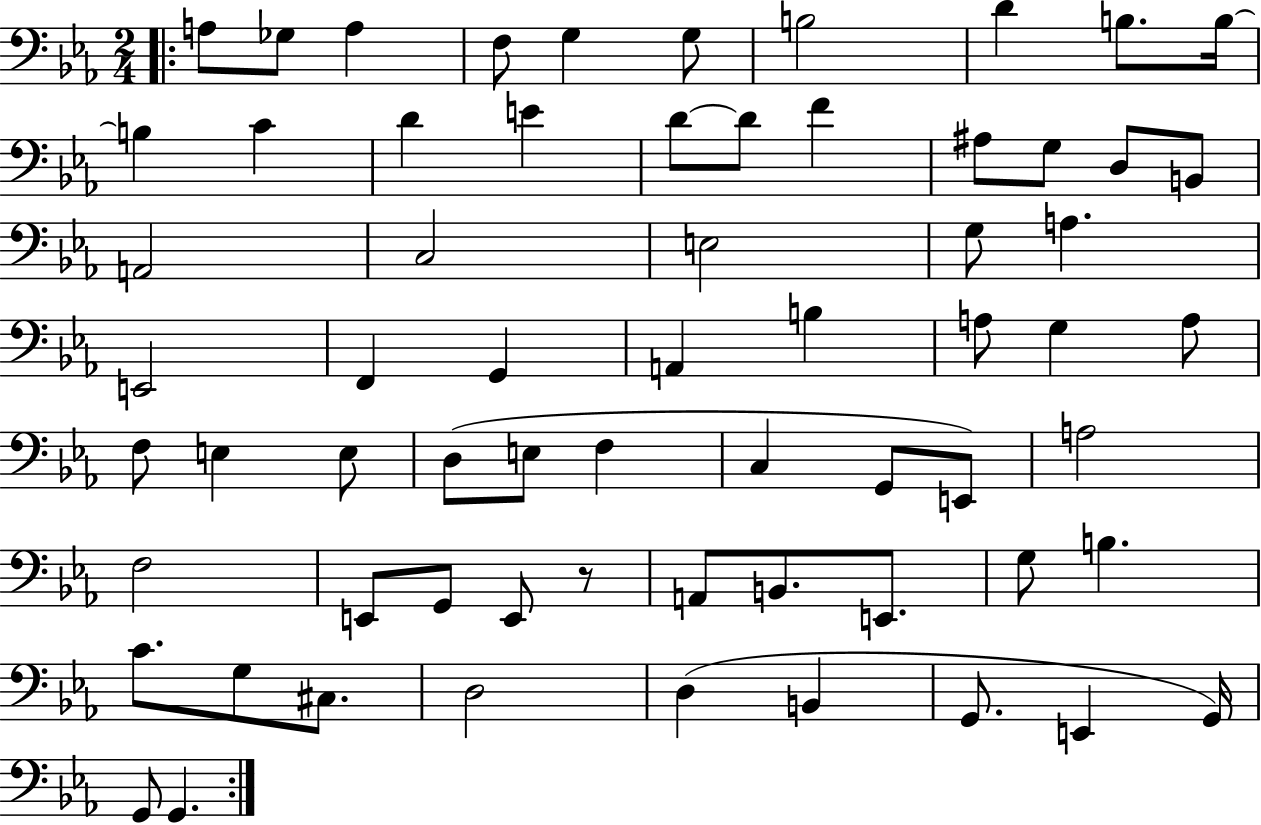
X:1
T:
M:2/4
L:1/8
K:Eb clef=bass
|: =A, _G, =A,2 | F, G,2 G, | =B,4 | D2 =B,3/2 =B,/2- |
=B,2 C2 | D2 =E2 | D- D F2 | ^A, G, D, =B,, |
=A,,4 | C,4 | =E,4 | G, =A,3 |
=E,,4 | F,,2 G,,2 | =A,,2 =B,2 | =A, G,2 =A, |
F, =E,2 =E, | (D, =E, F,2 | C,2 G,, =E,,) | =A,4 |
F,4 | =E,, G,, =E,, z | =A,, =B,,3/2 =E,,3/2 | G, =B,3 |
C3/2 G, ^C,3/2 | D,4 | (D,2 =B,,2 | G,,3/2 =E,,2 G,,/2) |
G,, G,,3 :|